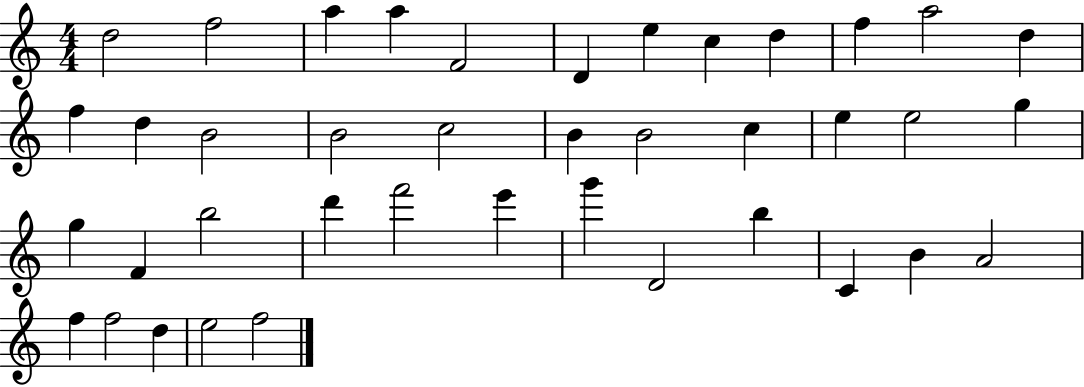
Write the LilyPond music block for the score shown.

{
  \clef treble
  \numericTimeSignature
  \time 4/4
  \key c \major
  d''2 f''2 | a''4 a''4 f'2 | d'4 e''4 c''4 d''4 | f''4 a''2 d''4 | \break f''4 d''4 b'2 | b'2 c''2 | b'4 b'2 c''4 | e''4 e''2 g''4 | \break g''4 f'4 b''2 | d'''4 f'''2 e'''4 | g'''4 d'2 b''4 | c'4 b'4 a'2 | \break f''4 f''2 d''4 | e''2 f''2 | \bar "|."
}